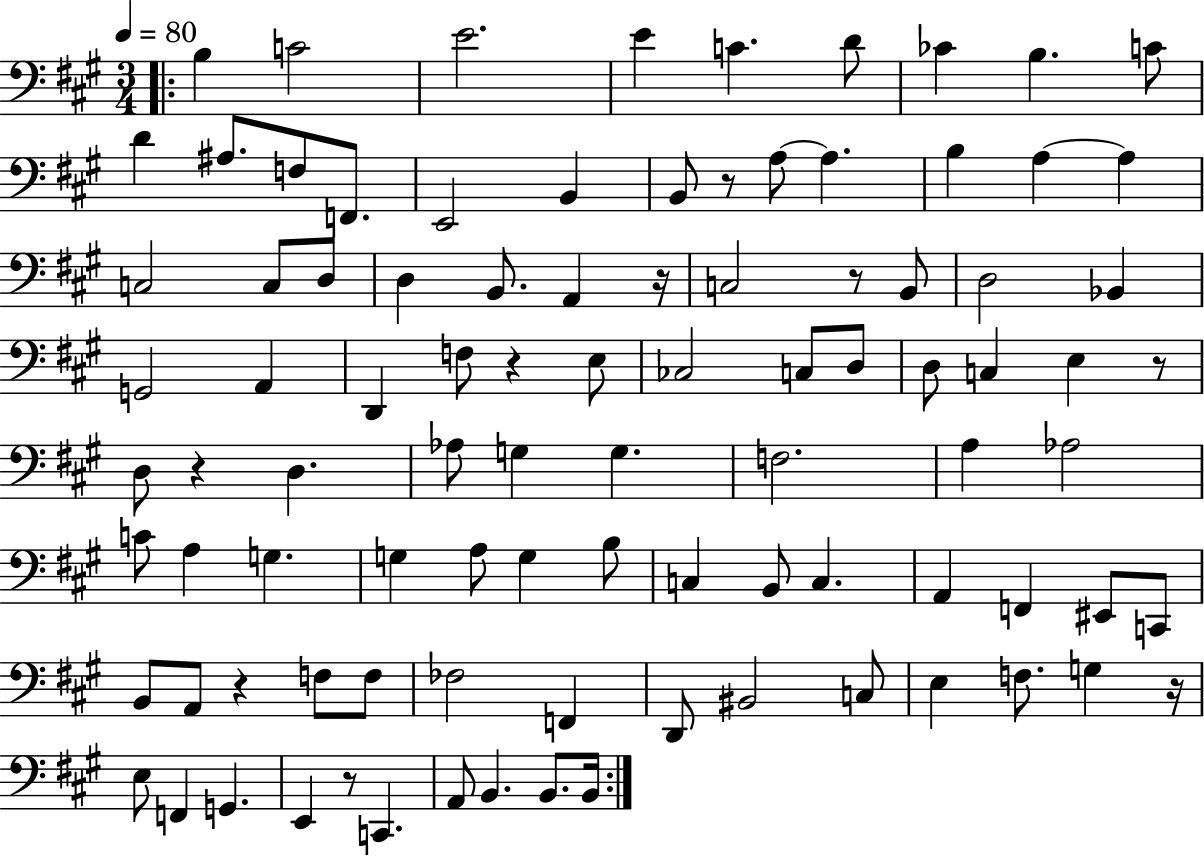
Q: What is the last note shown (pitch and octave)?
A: B2